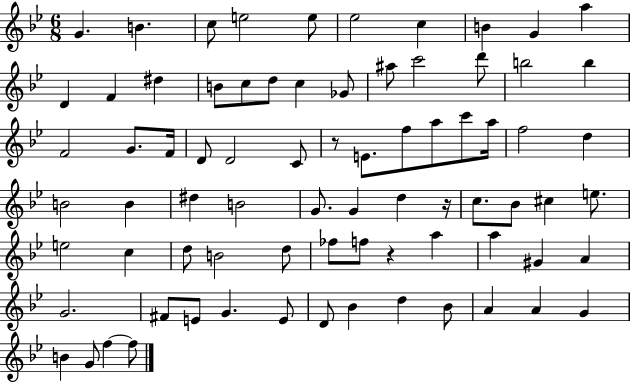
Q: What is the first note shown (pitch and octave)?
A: G4